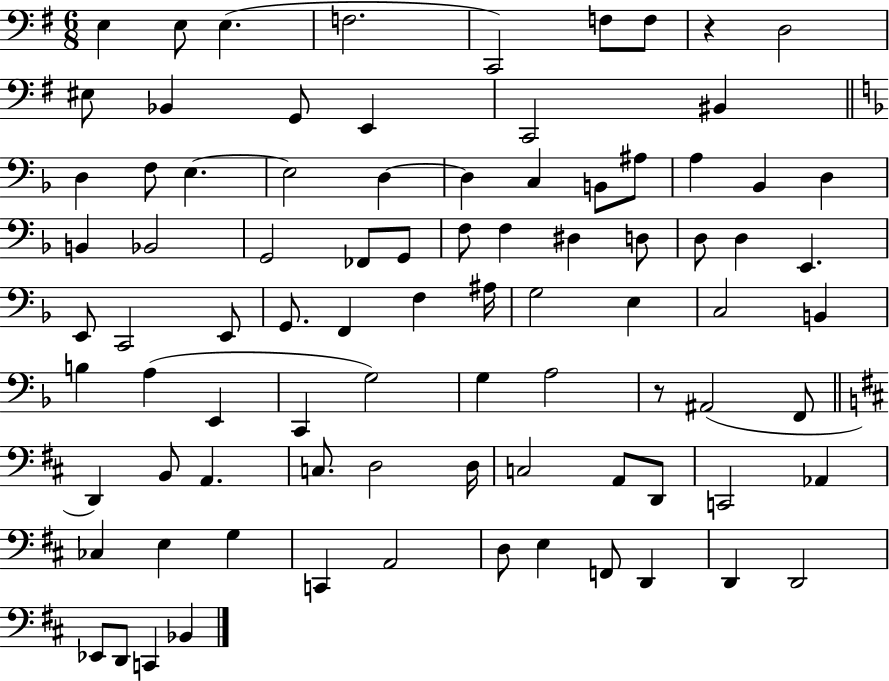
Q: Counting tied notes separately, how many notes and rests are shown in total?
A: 86